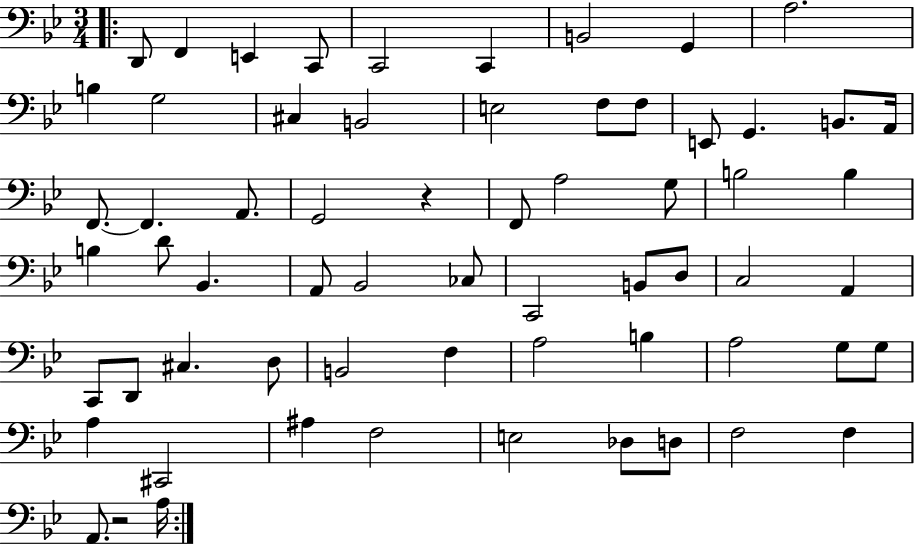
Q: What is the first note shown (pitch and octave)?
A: D2